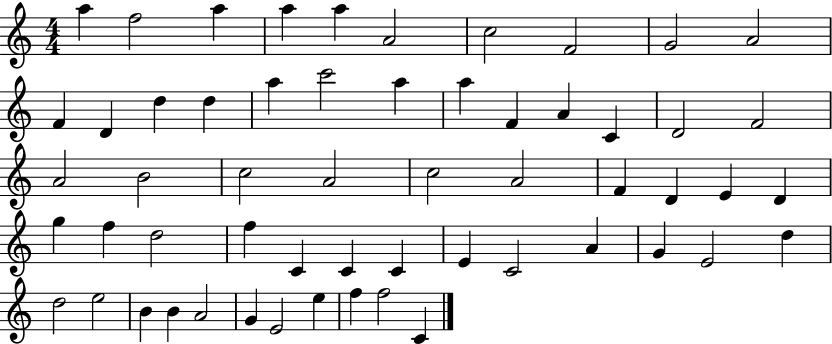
X:1
T:
M:4/4
L:1/8
K:C
a2 f4 a2 | a2 a2 A4 | c4 F4 | G4 A4 |
F2 D2 d2 d2 | a2 c'4 a2 | a2 F2 A2 C2 | D4 F4 |
A4 B4 | c4 A4 | c4 A4 | F2 D2 E2 D2 |
g2 f2 d4 | f2 C2 C2 C2 | E2 C4 A2 | G2 E4 d2 |
d4 e4 | B2 B2 A4 | G2 E4 e2 | f2 f4 C2 |]